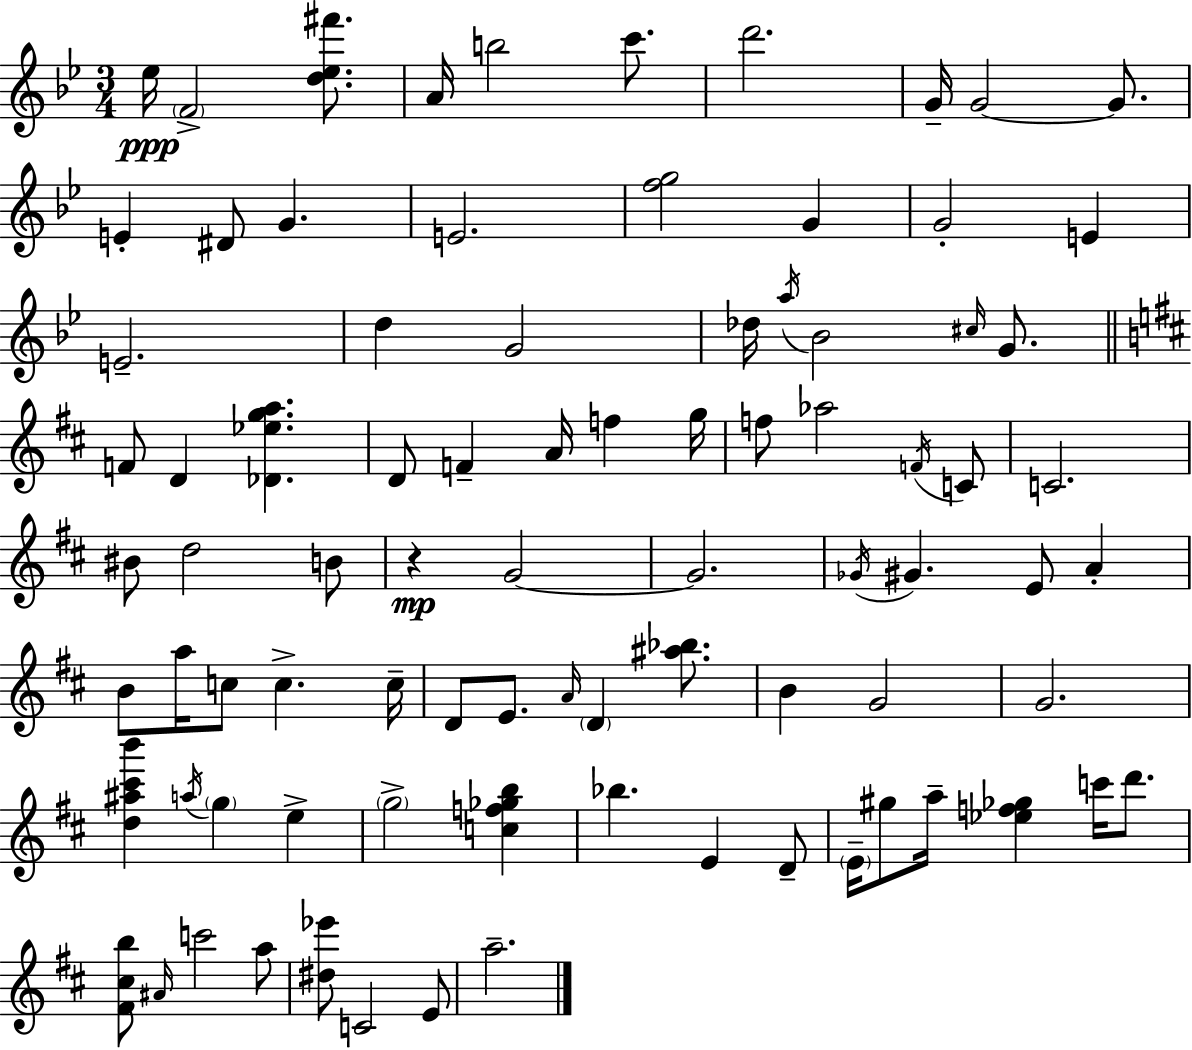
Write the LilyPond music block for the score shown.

{
  \clef treble
  \numericTimeSignature
  \time 3/4
  \key g \minor
  ees''16\ppp \parenthesize f'2-> <d'' ees'' fis'''>8. | a'16 b''2 c'''8. | d'''2. | g'16-- g'2~ g'8. | \break e'4-. dis'8 g'4. | e'2. | <f'' g''>2 g'4 | g'2-. e'4 | \break e'2.-- | d''4 g'2 | des''16 \acciaccatura { a''16 } bes'2 \grace { cis''16 } g'8. | \bar "||" \break \key b \minor f'8 d'4 <des' ees'' g'' a''>4. | d'8 f'4-- a'16 f''4 g''16 | f''8 aes''2 \acciaccatura { f'16 } c'8 | c'2. | \break bis'8 d''2 b'8 | r4\mp g'2~ | g'2. | \acciaccatura { ges'16 } gis'4. e'8 a'4-. | \break b'8 a''16 c''8 c''4.-> c''16-- | d'8 e'8. \grace { a'16 } \parenthesize d'4 <ais'' bes''>8. | b'4 g'2 | g'2. | \break <d'' ais'' cis''' b'''>4 \acciaccatura { a''16 } \parenthesize g''4 e''4-> | \parenthesize g''2-> <c'' f'' ges'' b''>4 | bes''4. e'4 d'8-- | \parenthesize e'16-- gis''8 a''16-- <ees'' f'' ges''>4 c'''16 d'''8. | \break <fis' cis'' b''>8 \grace { ais'16 } c'''2 a''8 | <dis'' ees'''>8 c'2 e'8 | a''2.-- | \bar "|."
}